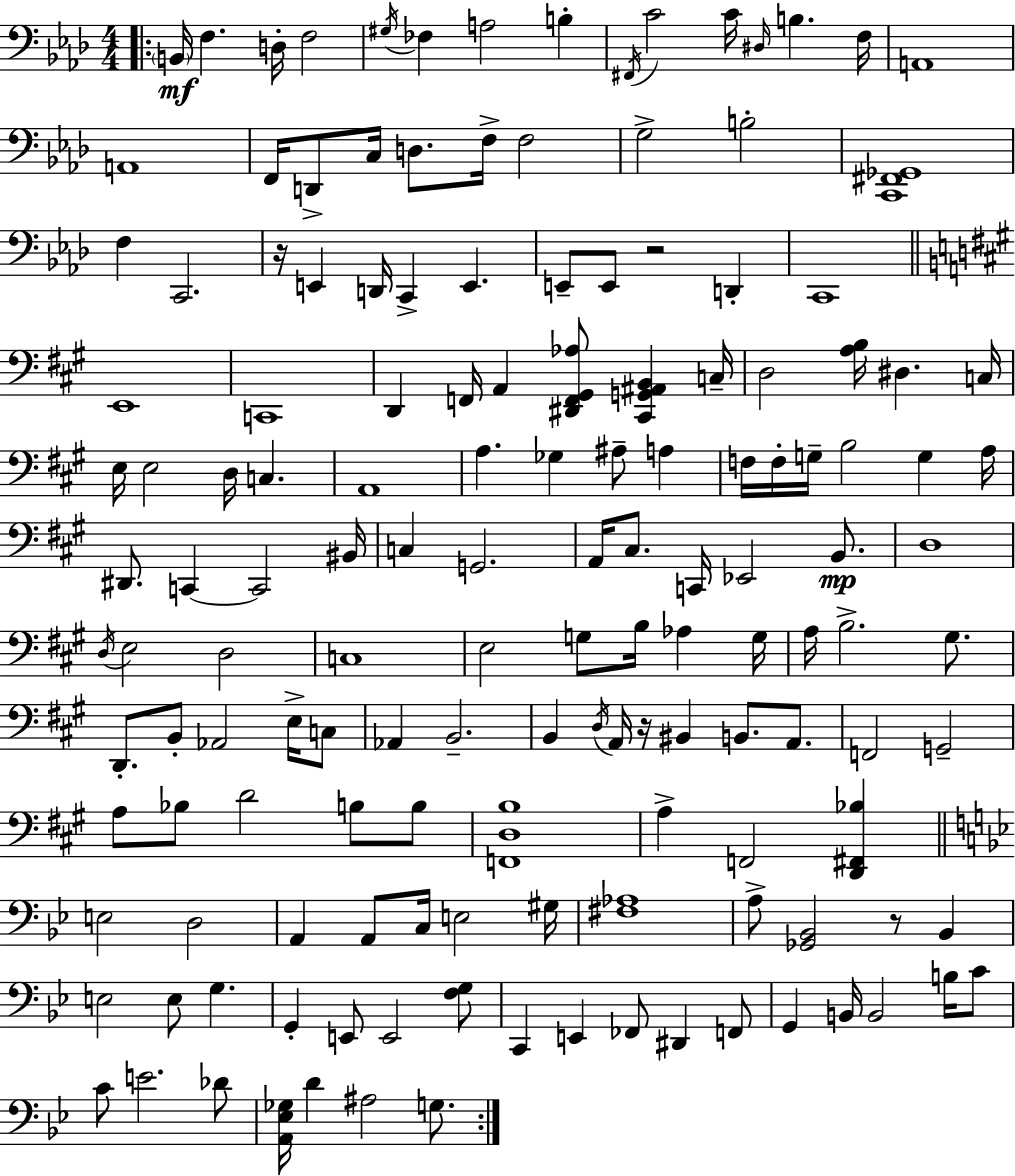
B2/s F3/q. D3/s F3/h {G#3/s} Fb3/q A3/h B3/q {F#2/s} C4/h C4/s {D#3/s} B3/q. F3/s A2/w A2/w F2/s D2/e C3/s D3/e. F3/s F3/h G3/h B3/h [C2,F#2,Gb2]/w F3/q C2/h. R/s E2/q D2/s C2/q E2/q. E2/e E2/e R/h D2/q C2/w E2/w C2/w D2/q F2/s A2/q [D#2,F2,G#2,Ab3]/e [C#2,G2,A#2,B2]/q C3/s D3/h [A3,B3]/s D#3/q. C3/s E3/s E3/h D3/s C3/q. A2/w A3/q. Gb3/q A#3/e A3/q F3/s F3/s G3/s B3/h G3/q A3/s D#2/e. C2/q C2/h B#2/s C3/q G2/h. A2/s C#3/e. C2/s Eb2/h B2/e. D3/w {D3/s} E3/h D3/h C3/w E3/h G3/e B3/s Ab3/q G3/s A3/s B3/h. G#3/e. D2/e. B2/e Ab2/h E3/s C3/e Ab2/q B2/h. B2/q {D3/s} A2/s R/s B#2/q B2/e. A2/e. F2/h G2/h A3/e Bb3/e D4/h B3/e B3/e [F2,D3,B3]/w A3/q F2/h [D2,F#2,Bb3]/q E3/h D3/h A2/q A2/e C3/s E3/h G#3/s [F#3,Ab3]/w A3/e [Gb2,Bb2]/h R/e Bb2/q E3/h E3/e G3/q. G2/q E2/e E2/h [F3,G3]/e C2/q E2/q Fb2/e D#2/q F2/e G2/q B2/s B2/h B3/s C4/e C4/e E4/h. Db4/e [A2,Eb3,Gb3]/s D4/q A#3/h G3/e.